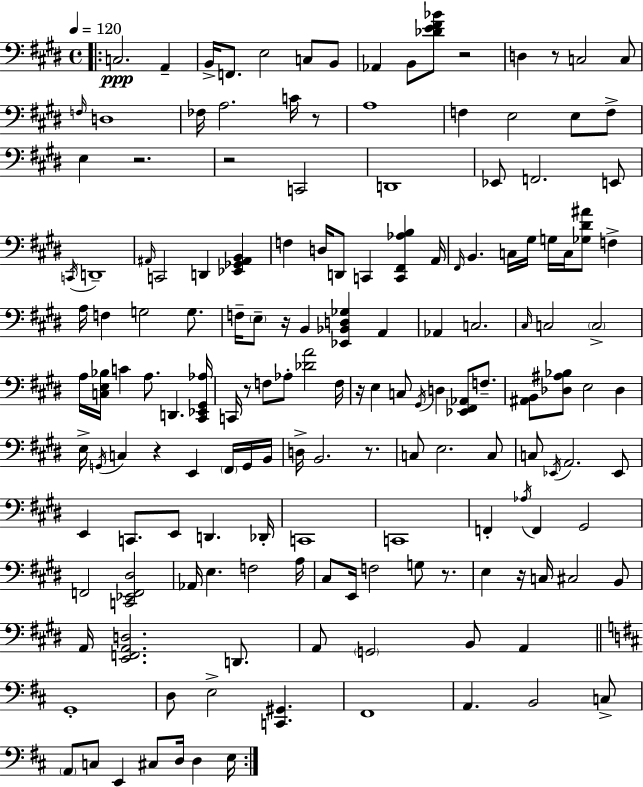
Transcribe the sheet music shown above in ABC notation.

X:1
T:
M:C
L:1/8
Q:1/4=120
K:E clef=bass
|: !ppp!=C,6 !tenuto!A,,2 | !accent!B,,/2 =F,,3/2 E,4 =C, B,, | _A,,2 B,, [_DEF_B] z4 | =D,2 z =C,4 =C, |
{=F,/2} =D,8 | _F,/2 A,6 =C/2 z | A,8 | =F,2 E,4 E, !accent!=F, |
E,2 z6 | z4 =C,,4 | =D,,8 | _E,, =F,,6 =E,, |
{/=C,,/2} !tenuto!=D,,8 | {^A,,/2} =C,,4 =D,,2 [_E,,_G,,^A,,B,,]2 | =F,2 =D,/2 =D,, =C,,2 [=C,,^F,,_A,B,]2 =A,,/2 | {F,,/2} B,,3 =C,/2 G,/2 =G,/2 =C,/2 [_G,D^A] !accent!=F,2 |
A,/2 =F,2 =G,4 =G,3/2 | !tenuto!=F,/2 !tenuto!E, z/2 B,,2 [_E,,_B,,=D,_G,]2 A,,2 | _A,,2 =C,6 | {C,/2} =C,4 !accent!=C,4 |
A,/2 [=C,E,_B,]/2 =C2 A,3/2 =D,,3 [^C,,_E,,G,,_A,]/2 | =C,,/2 z =F, ._A, [_D=A]4 =F,/2 | z/2 E,2 =C, {/G,,/2} =D,2 [_E,,F,,_A,,] !tenuto!=F,3/2 | [^A,,B,,] [_D,^A,_B,] E,4 _D,2 |
!accent!E,/2 {/=G,,/2} =C,2 z2 E,,2 F,,/2 =G,,/2 B,,/2 | !accent!=D,/2 B,,6 z3/2 | =C, E,6 =C, | =C, {/_E,,/2} A,,6 _E,, |
E,,2 =C,,3/2 E,, =D,,3 ._D,,/2 | =C,,8 | =C,,8 | .=F,,2 {/_A,/2} =F,,2 G,,4 |
=F,,4 [=C,,_E,,=F,,D,]4 | _A,,/2 E,3 =F,4 =A,/2 | C, E,,/2 =F,4 =G, z3/2 | E,2 z/2 =C,/2 ^C,4 B,, |
A,,/2 [E,,=F,,A,,=D,]6 =D,,3/2 | A,, =G,,4 B,, A,,2 ||
K:D clef=bass
.G,,8 | D, !accent!E,4 [=C,,^G,,]3 | F,,8 | A,,3 B,,4 !accent!=C, |
A,, =C, E,,2 ^C, D,/2 D,2 E,/2 :|